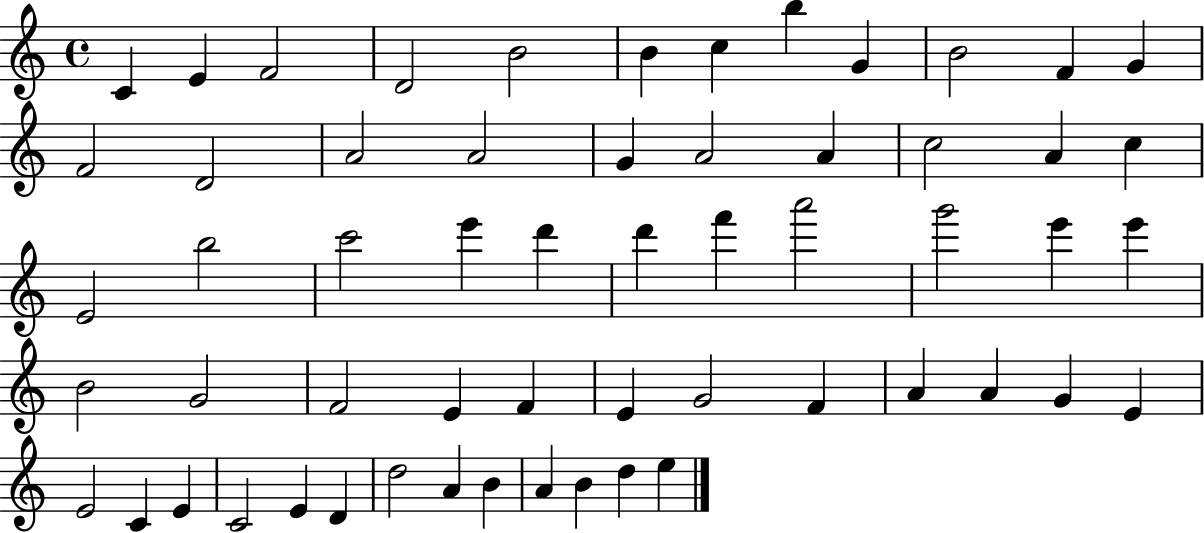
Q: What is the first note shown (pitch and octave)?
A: C4